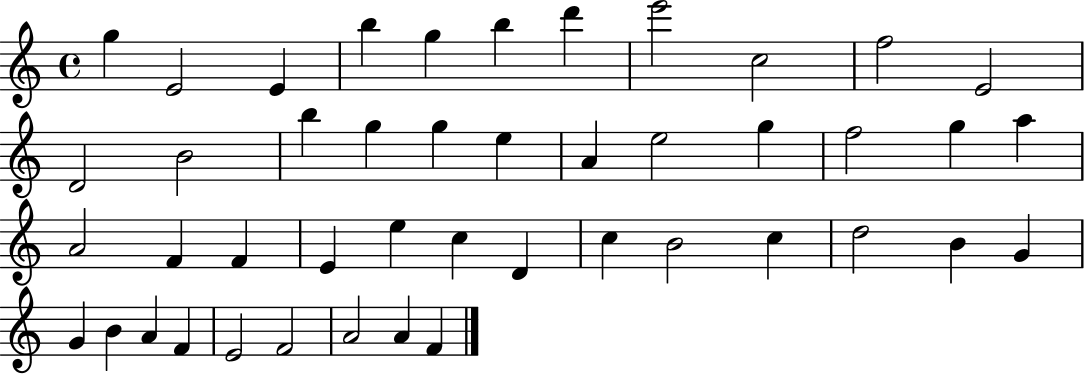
G5/q E4/h E4/q B5/q G5/q B5/q D6/q E6/h C5/h F5/h E4/h D4/h B4/h B5/q G5/q G5/q E5/q A4/q E5/h G5/q F5/h G5/q A5/q A4/h F4/q F4/q E4/q E5/q C5/q D4/q C5/q B4/h C5/q D5/h B4/q G4/q G4/q B4/q A4/q F4/q E4/h F4/h A4/h A4/q F4/q